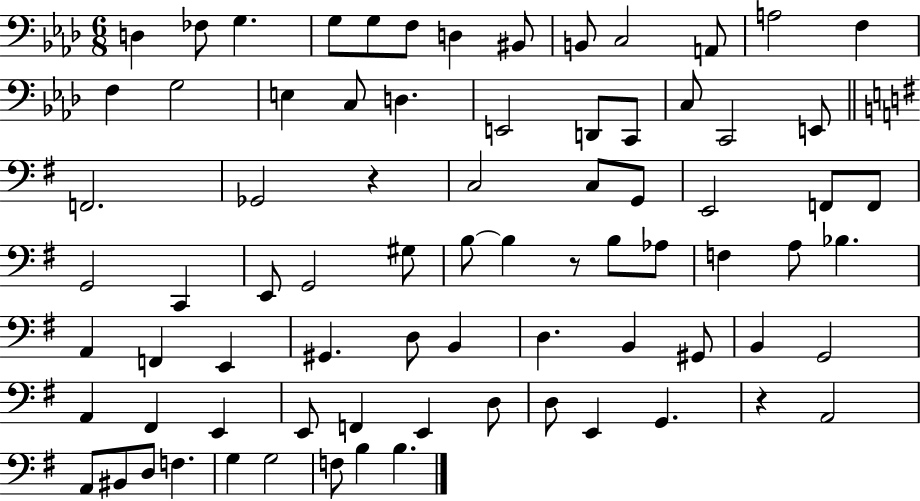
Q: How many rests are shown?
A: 3